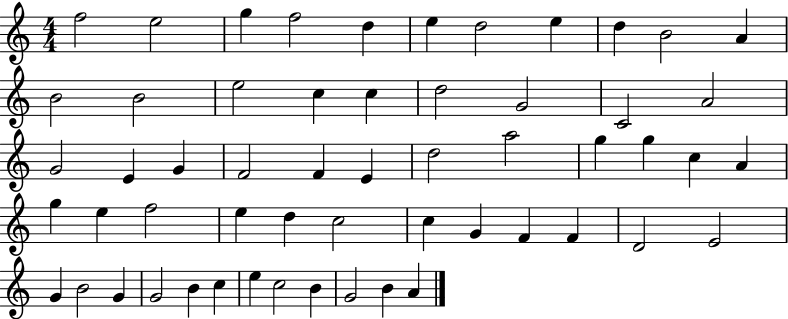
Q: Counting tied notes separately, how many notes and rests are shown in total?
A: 56